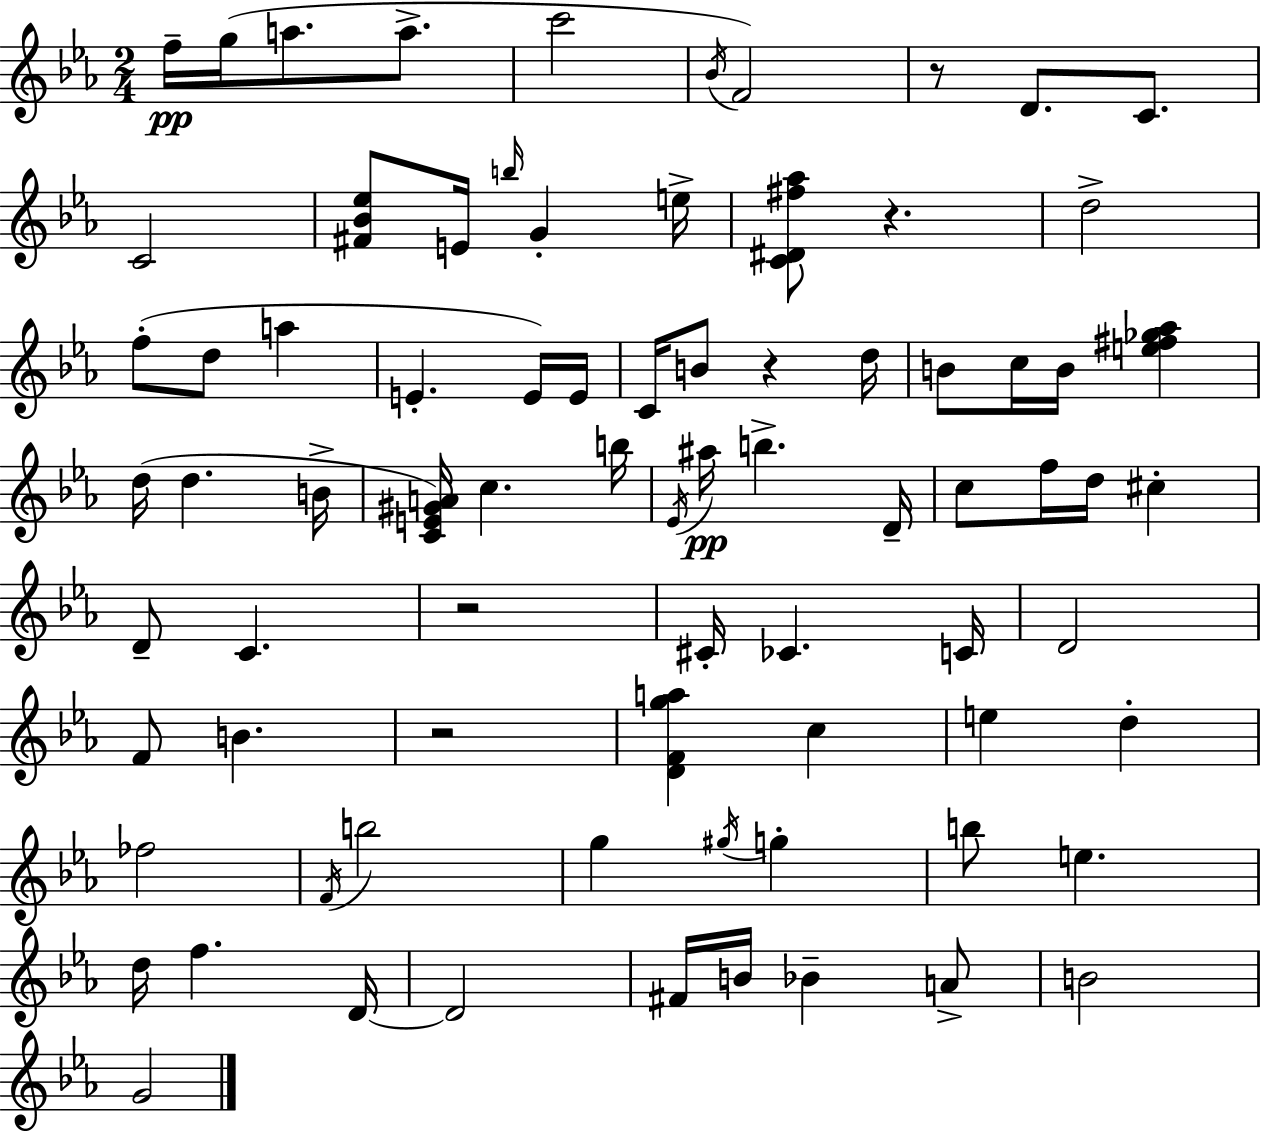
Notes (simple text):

F5/s G5/s A5/e. A5/e. C6/h {Bb4/s} F4/h R/e D4/e. C4/e. C4/h [F#4,Bb4,Eb5]/e E4/s {B5/s} G4/q E5/s [C4,D#4,F#5,Ab5]/e R/q. D5/h F5/e D5/e A5/q E4/q. E4/s E4/s C4/s B4/e R/q D5/s B4/e C5/s B4/s [E5,F#5,Gb5,Ab5]/q D5/s D5/q. B4/s [C4,E4,G#4,A4]/s C5/q. B5/s {Eb4/s} A#5/s B5/q. D4/s C5/e F5/s D5/s C#5/q D4/e C4/q. R/h C#4/s Cb4/q. C4/s D4/h F4/e B4/q. R/h [D4,F4,G5,A5]/q C5/q E5/q D5/q Fb5/h {F4/s} B5/h G5/q {G#5/s} G5/q B5/e E5/q. D5/s F5/q. D4/s D4/h F#4/s B4/s Bb4/q A4/e B4/h G4/h